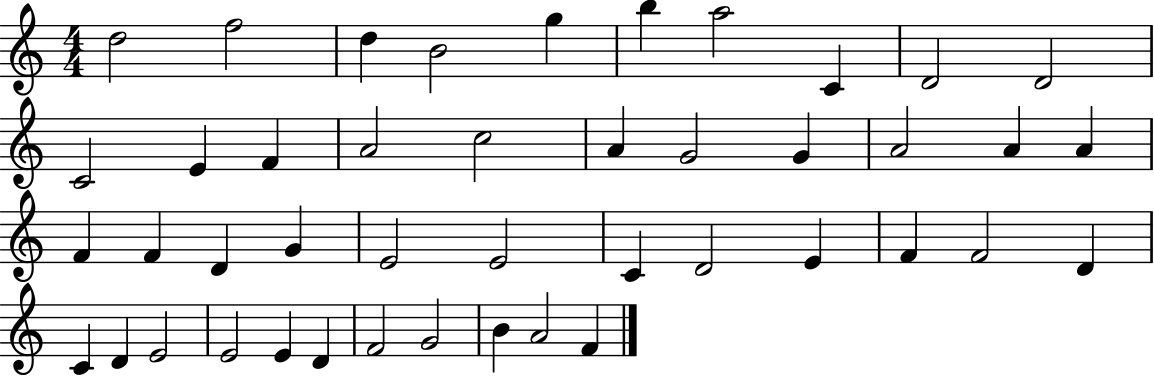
{
  \clef treble
  \numericTimeSignature
  \time 4/4
  \key c \major
  d''2 f''2 | d''4 b'2 g''4 | b''4 a''2 c'4 | d'2 d'2 | \break c'2 e'4 f'4 | a'2 c''2 | a'4 g'2 g'4 | a'2 a'4 a'4 | \break f'4 f'4 d'4 g'4 | e'2 e'2 | c'4 d'2 e'4 | f'4 f'2 d'4 | \break c'4 d'4 e'2 | e'2 e'4 d'4 | f'2 g'2 | b'4 a'2 f'4 | \break \bar "|."
}